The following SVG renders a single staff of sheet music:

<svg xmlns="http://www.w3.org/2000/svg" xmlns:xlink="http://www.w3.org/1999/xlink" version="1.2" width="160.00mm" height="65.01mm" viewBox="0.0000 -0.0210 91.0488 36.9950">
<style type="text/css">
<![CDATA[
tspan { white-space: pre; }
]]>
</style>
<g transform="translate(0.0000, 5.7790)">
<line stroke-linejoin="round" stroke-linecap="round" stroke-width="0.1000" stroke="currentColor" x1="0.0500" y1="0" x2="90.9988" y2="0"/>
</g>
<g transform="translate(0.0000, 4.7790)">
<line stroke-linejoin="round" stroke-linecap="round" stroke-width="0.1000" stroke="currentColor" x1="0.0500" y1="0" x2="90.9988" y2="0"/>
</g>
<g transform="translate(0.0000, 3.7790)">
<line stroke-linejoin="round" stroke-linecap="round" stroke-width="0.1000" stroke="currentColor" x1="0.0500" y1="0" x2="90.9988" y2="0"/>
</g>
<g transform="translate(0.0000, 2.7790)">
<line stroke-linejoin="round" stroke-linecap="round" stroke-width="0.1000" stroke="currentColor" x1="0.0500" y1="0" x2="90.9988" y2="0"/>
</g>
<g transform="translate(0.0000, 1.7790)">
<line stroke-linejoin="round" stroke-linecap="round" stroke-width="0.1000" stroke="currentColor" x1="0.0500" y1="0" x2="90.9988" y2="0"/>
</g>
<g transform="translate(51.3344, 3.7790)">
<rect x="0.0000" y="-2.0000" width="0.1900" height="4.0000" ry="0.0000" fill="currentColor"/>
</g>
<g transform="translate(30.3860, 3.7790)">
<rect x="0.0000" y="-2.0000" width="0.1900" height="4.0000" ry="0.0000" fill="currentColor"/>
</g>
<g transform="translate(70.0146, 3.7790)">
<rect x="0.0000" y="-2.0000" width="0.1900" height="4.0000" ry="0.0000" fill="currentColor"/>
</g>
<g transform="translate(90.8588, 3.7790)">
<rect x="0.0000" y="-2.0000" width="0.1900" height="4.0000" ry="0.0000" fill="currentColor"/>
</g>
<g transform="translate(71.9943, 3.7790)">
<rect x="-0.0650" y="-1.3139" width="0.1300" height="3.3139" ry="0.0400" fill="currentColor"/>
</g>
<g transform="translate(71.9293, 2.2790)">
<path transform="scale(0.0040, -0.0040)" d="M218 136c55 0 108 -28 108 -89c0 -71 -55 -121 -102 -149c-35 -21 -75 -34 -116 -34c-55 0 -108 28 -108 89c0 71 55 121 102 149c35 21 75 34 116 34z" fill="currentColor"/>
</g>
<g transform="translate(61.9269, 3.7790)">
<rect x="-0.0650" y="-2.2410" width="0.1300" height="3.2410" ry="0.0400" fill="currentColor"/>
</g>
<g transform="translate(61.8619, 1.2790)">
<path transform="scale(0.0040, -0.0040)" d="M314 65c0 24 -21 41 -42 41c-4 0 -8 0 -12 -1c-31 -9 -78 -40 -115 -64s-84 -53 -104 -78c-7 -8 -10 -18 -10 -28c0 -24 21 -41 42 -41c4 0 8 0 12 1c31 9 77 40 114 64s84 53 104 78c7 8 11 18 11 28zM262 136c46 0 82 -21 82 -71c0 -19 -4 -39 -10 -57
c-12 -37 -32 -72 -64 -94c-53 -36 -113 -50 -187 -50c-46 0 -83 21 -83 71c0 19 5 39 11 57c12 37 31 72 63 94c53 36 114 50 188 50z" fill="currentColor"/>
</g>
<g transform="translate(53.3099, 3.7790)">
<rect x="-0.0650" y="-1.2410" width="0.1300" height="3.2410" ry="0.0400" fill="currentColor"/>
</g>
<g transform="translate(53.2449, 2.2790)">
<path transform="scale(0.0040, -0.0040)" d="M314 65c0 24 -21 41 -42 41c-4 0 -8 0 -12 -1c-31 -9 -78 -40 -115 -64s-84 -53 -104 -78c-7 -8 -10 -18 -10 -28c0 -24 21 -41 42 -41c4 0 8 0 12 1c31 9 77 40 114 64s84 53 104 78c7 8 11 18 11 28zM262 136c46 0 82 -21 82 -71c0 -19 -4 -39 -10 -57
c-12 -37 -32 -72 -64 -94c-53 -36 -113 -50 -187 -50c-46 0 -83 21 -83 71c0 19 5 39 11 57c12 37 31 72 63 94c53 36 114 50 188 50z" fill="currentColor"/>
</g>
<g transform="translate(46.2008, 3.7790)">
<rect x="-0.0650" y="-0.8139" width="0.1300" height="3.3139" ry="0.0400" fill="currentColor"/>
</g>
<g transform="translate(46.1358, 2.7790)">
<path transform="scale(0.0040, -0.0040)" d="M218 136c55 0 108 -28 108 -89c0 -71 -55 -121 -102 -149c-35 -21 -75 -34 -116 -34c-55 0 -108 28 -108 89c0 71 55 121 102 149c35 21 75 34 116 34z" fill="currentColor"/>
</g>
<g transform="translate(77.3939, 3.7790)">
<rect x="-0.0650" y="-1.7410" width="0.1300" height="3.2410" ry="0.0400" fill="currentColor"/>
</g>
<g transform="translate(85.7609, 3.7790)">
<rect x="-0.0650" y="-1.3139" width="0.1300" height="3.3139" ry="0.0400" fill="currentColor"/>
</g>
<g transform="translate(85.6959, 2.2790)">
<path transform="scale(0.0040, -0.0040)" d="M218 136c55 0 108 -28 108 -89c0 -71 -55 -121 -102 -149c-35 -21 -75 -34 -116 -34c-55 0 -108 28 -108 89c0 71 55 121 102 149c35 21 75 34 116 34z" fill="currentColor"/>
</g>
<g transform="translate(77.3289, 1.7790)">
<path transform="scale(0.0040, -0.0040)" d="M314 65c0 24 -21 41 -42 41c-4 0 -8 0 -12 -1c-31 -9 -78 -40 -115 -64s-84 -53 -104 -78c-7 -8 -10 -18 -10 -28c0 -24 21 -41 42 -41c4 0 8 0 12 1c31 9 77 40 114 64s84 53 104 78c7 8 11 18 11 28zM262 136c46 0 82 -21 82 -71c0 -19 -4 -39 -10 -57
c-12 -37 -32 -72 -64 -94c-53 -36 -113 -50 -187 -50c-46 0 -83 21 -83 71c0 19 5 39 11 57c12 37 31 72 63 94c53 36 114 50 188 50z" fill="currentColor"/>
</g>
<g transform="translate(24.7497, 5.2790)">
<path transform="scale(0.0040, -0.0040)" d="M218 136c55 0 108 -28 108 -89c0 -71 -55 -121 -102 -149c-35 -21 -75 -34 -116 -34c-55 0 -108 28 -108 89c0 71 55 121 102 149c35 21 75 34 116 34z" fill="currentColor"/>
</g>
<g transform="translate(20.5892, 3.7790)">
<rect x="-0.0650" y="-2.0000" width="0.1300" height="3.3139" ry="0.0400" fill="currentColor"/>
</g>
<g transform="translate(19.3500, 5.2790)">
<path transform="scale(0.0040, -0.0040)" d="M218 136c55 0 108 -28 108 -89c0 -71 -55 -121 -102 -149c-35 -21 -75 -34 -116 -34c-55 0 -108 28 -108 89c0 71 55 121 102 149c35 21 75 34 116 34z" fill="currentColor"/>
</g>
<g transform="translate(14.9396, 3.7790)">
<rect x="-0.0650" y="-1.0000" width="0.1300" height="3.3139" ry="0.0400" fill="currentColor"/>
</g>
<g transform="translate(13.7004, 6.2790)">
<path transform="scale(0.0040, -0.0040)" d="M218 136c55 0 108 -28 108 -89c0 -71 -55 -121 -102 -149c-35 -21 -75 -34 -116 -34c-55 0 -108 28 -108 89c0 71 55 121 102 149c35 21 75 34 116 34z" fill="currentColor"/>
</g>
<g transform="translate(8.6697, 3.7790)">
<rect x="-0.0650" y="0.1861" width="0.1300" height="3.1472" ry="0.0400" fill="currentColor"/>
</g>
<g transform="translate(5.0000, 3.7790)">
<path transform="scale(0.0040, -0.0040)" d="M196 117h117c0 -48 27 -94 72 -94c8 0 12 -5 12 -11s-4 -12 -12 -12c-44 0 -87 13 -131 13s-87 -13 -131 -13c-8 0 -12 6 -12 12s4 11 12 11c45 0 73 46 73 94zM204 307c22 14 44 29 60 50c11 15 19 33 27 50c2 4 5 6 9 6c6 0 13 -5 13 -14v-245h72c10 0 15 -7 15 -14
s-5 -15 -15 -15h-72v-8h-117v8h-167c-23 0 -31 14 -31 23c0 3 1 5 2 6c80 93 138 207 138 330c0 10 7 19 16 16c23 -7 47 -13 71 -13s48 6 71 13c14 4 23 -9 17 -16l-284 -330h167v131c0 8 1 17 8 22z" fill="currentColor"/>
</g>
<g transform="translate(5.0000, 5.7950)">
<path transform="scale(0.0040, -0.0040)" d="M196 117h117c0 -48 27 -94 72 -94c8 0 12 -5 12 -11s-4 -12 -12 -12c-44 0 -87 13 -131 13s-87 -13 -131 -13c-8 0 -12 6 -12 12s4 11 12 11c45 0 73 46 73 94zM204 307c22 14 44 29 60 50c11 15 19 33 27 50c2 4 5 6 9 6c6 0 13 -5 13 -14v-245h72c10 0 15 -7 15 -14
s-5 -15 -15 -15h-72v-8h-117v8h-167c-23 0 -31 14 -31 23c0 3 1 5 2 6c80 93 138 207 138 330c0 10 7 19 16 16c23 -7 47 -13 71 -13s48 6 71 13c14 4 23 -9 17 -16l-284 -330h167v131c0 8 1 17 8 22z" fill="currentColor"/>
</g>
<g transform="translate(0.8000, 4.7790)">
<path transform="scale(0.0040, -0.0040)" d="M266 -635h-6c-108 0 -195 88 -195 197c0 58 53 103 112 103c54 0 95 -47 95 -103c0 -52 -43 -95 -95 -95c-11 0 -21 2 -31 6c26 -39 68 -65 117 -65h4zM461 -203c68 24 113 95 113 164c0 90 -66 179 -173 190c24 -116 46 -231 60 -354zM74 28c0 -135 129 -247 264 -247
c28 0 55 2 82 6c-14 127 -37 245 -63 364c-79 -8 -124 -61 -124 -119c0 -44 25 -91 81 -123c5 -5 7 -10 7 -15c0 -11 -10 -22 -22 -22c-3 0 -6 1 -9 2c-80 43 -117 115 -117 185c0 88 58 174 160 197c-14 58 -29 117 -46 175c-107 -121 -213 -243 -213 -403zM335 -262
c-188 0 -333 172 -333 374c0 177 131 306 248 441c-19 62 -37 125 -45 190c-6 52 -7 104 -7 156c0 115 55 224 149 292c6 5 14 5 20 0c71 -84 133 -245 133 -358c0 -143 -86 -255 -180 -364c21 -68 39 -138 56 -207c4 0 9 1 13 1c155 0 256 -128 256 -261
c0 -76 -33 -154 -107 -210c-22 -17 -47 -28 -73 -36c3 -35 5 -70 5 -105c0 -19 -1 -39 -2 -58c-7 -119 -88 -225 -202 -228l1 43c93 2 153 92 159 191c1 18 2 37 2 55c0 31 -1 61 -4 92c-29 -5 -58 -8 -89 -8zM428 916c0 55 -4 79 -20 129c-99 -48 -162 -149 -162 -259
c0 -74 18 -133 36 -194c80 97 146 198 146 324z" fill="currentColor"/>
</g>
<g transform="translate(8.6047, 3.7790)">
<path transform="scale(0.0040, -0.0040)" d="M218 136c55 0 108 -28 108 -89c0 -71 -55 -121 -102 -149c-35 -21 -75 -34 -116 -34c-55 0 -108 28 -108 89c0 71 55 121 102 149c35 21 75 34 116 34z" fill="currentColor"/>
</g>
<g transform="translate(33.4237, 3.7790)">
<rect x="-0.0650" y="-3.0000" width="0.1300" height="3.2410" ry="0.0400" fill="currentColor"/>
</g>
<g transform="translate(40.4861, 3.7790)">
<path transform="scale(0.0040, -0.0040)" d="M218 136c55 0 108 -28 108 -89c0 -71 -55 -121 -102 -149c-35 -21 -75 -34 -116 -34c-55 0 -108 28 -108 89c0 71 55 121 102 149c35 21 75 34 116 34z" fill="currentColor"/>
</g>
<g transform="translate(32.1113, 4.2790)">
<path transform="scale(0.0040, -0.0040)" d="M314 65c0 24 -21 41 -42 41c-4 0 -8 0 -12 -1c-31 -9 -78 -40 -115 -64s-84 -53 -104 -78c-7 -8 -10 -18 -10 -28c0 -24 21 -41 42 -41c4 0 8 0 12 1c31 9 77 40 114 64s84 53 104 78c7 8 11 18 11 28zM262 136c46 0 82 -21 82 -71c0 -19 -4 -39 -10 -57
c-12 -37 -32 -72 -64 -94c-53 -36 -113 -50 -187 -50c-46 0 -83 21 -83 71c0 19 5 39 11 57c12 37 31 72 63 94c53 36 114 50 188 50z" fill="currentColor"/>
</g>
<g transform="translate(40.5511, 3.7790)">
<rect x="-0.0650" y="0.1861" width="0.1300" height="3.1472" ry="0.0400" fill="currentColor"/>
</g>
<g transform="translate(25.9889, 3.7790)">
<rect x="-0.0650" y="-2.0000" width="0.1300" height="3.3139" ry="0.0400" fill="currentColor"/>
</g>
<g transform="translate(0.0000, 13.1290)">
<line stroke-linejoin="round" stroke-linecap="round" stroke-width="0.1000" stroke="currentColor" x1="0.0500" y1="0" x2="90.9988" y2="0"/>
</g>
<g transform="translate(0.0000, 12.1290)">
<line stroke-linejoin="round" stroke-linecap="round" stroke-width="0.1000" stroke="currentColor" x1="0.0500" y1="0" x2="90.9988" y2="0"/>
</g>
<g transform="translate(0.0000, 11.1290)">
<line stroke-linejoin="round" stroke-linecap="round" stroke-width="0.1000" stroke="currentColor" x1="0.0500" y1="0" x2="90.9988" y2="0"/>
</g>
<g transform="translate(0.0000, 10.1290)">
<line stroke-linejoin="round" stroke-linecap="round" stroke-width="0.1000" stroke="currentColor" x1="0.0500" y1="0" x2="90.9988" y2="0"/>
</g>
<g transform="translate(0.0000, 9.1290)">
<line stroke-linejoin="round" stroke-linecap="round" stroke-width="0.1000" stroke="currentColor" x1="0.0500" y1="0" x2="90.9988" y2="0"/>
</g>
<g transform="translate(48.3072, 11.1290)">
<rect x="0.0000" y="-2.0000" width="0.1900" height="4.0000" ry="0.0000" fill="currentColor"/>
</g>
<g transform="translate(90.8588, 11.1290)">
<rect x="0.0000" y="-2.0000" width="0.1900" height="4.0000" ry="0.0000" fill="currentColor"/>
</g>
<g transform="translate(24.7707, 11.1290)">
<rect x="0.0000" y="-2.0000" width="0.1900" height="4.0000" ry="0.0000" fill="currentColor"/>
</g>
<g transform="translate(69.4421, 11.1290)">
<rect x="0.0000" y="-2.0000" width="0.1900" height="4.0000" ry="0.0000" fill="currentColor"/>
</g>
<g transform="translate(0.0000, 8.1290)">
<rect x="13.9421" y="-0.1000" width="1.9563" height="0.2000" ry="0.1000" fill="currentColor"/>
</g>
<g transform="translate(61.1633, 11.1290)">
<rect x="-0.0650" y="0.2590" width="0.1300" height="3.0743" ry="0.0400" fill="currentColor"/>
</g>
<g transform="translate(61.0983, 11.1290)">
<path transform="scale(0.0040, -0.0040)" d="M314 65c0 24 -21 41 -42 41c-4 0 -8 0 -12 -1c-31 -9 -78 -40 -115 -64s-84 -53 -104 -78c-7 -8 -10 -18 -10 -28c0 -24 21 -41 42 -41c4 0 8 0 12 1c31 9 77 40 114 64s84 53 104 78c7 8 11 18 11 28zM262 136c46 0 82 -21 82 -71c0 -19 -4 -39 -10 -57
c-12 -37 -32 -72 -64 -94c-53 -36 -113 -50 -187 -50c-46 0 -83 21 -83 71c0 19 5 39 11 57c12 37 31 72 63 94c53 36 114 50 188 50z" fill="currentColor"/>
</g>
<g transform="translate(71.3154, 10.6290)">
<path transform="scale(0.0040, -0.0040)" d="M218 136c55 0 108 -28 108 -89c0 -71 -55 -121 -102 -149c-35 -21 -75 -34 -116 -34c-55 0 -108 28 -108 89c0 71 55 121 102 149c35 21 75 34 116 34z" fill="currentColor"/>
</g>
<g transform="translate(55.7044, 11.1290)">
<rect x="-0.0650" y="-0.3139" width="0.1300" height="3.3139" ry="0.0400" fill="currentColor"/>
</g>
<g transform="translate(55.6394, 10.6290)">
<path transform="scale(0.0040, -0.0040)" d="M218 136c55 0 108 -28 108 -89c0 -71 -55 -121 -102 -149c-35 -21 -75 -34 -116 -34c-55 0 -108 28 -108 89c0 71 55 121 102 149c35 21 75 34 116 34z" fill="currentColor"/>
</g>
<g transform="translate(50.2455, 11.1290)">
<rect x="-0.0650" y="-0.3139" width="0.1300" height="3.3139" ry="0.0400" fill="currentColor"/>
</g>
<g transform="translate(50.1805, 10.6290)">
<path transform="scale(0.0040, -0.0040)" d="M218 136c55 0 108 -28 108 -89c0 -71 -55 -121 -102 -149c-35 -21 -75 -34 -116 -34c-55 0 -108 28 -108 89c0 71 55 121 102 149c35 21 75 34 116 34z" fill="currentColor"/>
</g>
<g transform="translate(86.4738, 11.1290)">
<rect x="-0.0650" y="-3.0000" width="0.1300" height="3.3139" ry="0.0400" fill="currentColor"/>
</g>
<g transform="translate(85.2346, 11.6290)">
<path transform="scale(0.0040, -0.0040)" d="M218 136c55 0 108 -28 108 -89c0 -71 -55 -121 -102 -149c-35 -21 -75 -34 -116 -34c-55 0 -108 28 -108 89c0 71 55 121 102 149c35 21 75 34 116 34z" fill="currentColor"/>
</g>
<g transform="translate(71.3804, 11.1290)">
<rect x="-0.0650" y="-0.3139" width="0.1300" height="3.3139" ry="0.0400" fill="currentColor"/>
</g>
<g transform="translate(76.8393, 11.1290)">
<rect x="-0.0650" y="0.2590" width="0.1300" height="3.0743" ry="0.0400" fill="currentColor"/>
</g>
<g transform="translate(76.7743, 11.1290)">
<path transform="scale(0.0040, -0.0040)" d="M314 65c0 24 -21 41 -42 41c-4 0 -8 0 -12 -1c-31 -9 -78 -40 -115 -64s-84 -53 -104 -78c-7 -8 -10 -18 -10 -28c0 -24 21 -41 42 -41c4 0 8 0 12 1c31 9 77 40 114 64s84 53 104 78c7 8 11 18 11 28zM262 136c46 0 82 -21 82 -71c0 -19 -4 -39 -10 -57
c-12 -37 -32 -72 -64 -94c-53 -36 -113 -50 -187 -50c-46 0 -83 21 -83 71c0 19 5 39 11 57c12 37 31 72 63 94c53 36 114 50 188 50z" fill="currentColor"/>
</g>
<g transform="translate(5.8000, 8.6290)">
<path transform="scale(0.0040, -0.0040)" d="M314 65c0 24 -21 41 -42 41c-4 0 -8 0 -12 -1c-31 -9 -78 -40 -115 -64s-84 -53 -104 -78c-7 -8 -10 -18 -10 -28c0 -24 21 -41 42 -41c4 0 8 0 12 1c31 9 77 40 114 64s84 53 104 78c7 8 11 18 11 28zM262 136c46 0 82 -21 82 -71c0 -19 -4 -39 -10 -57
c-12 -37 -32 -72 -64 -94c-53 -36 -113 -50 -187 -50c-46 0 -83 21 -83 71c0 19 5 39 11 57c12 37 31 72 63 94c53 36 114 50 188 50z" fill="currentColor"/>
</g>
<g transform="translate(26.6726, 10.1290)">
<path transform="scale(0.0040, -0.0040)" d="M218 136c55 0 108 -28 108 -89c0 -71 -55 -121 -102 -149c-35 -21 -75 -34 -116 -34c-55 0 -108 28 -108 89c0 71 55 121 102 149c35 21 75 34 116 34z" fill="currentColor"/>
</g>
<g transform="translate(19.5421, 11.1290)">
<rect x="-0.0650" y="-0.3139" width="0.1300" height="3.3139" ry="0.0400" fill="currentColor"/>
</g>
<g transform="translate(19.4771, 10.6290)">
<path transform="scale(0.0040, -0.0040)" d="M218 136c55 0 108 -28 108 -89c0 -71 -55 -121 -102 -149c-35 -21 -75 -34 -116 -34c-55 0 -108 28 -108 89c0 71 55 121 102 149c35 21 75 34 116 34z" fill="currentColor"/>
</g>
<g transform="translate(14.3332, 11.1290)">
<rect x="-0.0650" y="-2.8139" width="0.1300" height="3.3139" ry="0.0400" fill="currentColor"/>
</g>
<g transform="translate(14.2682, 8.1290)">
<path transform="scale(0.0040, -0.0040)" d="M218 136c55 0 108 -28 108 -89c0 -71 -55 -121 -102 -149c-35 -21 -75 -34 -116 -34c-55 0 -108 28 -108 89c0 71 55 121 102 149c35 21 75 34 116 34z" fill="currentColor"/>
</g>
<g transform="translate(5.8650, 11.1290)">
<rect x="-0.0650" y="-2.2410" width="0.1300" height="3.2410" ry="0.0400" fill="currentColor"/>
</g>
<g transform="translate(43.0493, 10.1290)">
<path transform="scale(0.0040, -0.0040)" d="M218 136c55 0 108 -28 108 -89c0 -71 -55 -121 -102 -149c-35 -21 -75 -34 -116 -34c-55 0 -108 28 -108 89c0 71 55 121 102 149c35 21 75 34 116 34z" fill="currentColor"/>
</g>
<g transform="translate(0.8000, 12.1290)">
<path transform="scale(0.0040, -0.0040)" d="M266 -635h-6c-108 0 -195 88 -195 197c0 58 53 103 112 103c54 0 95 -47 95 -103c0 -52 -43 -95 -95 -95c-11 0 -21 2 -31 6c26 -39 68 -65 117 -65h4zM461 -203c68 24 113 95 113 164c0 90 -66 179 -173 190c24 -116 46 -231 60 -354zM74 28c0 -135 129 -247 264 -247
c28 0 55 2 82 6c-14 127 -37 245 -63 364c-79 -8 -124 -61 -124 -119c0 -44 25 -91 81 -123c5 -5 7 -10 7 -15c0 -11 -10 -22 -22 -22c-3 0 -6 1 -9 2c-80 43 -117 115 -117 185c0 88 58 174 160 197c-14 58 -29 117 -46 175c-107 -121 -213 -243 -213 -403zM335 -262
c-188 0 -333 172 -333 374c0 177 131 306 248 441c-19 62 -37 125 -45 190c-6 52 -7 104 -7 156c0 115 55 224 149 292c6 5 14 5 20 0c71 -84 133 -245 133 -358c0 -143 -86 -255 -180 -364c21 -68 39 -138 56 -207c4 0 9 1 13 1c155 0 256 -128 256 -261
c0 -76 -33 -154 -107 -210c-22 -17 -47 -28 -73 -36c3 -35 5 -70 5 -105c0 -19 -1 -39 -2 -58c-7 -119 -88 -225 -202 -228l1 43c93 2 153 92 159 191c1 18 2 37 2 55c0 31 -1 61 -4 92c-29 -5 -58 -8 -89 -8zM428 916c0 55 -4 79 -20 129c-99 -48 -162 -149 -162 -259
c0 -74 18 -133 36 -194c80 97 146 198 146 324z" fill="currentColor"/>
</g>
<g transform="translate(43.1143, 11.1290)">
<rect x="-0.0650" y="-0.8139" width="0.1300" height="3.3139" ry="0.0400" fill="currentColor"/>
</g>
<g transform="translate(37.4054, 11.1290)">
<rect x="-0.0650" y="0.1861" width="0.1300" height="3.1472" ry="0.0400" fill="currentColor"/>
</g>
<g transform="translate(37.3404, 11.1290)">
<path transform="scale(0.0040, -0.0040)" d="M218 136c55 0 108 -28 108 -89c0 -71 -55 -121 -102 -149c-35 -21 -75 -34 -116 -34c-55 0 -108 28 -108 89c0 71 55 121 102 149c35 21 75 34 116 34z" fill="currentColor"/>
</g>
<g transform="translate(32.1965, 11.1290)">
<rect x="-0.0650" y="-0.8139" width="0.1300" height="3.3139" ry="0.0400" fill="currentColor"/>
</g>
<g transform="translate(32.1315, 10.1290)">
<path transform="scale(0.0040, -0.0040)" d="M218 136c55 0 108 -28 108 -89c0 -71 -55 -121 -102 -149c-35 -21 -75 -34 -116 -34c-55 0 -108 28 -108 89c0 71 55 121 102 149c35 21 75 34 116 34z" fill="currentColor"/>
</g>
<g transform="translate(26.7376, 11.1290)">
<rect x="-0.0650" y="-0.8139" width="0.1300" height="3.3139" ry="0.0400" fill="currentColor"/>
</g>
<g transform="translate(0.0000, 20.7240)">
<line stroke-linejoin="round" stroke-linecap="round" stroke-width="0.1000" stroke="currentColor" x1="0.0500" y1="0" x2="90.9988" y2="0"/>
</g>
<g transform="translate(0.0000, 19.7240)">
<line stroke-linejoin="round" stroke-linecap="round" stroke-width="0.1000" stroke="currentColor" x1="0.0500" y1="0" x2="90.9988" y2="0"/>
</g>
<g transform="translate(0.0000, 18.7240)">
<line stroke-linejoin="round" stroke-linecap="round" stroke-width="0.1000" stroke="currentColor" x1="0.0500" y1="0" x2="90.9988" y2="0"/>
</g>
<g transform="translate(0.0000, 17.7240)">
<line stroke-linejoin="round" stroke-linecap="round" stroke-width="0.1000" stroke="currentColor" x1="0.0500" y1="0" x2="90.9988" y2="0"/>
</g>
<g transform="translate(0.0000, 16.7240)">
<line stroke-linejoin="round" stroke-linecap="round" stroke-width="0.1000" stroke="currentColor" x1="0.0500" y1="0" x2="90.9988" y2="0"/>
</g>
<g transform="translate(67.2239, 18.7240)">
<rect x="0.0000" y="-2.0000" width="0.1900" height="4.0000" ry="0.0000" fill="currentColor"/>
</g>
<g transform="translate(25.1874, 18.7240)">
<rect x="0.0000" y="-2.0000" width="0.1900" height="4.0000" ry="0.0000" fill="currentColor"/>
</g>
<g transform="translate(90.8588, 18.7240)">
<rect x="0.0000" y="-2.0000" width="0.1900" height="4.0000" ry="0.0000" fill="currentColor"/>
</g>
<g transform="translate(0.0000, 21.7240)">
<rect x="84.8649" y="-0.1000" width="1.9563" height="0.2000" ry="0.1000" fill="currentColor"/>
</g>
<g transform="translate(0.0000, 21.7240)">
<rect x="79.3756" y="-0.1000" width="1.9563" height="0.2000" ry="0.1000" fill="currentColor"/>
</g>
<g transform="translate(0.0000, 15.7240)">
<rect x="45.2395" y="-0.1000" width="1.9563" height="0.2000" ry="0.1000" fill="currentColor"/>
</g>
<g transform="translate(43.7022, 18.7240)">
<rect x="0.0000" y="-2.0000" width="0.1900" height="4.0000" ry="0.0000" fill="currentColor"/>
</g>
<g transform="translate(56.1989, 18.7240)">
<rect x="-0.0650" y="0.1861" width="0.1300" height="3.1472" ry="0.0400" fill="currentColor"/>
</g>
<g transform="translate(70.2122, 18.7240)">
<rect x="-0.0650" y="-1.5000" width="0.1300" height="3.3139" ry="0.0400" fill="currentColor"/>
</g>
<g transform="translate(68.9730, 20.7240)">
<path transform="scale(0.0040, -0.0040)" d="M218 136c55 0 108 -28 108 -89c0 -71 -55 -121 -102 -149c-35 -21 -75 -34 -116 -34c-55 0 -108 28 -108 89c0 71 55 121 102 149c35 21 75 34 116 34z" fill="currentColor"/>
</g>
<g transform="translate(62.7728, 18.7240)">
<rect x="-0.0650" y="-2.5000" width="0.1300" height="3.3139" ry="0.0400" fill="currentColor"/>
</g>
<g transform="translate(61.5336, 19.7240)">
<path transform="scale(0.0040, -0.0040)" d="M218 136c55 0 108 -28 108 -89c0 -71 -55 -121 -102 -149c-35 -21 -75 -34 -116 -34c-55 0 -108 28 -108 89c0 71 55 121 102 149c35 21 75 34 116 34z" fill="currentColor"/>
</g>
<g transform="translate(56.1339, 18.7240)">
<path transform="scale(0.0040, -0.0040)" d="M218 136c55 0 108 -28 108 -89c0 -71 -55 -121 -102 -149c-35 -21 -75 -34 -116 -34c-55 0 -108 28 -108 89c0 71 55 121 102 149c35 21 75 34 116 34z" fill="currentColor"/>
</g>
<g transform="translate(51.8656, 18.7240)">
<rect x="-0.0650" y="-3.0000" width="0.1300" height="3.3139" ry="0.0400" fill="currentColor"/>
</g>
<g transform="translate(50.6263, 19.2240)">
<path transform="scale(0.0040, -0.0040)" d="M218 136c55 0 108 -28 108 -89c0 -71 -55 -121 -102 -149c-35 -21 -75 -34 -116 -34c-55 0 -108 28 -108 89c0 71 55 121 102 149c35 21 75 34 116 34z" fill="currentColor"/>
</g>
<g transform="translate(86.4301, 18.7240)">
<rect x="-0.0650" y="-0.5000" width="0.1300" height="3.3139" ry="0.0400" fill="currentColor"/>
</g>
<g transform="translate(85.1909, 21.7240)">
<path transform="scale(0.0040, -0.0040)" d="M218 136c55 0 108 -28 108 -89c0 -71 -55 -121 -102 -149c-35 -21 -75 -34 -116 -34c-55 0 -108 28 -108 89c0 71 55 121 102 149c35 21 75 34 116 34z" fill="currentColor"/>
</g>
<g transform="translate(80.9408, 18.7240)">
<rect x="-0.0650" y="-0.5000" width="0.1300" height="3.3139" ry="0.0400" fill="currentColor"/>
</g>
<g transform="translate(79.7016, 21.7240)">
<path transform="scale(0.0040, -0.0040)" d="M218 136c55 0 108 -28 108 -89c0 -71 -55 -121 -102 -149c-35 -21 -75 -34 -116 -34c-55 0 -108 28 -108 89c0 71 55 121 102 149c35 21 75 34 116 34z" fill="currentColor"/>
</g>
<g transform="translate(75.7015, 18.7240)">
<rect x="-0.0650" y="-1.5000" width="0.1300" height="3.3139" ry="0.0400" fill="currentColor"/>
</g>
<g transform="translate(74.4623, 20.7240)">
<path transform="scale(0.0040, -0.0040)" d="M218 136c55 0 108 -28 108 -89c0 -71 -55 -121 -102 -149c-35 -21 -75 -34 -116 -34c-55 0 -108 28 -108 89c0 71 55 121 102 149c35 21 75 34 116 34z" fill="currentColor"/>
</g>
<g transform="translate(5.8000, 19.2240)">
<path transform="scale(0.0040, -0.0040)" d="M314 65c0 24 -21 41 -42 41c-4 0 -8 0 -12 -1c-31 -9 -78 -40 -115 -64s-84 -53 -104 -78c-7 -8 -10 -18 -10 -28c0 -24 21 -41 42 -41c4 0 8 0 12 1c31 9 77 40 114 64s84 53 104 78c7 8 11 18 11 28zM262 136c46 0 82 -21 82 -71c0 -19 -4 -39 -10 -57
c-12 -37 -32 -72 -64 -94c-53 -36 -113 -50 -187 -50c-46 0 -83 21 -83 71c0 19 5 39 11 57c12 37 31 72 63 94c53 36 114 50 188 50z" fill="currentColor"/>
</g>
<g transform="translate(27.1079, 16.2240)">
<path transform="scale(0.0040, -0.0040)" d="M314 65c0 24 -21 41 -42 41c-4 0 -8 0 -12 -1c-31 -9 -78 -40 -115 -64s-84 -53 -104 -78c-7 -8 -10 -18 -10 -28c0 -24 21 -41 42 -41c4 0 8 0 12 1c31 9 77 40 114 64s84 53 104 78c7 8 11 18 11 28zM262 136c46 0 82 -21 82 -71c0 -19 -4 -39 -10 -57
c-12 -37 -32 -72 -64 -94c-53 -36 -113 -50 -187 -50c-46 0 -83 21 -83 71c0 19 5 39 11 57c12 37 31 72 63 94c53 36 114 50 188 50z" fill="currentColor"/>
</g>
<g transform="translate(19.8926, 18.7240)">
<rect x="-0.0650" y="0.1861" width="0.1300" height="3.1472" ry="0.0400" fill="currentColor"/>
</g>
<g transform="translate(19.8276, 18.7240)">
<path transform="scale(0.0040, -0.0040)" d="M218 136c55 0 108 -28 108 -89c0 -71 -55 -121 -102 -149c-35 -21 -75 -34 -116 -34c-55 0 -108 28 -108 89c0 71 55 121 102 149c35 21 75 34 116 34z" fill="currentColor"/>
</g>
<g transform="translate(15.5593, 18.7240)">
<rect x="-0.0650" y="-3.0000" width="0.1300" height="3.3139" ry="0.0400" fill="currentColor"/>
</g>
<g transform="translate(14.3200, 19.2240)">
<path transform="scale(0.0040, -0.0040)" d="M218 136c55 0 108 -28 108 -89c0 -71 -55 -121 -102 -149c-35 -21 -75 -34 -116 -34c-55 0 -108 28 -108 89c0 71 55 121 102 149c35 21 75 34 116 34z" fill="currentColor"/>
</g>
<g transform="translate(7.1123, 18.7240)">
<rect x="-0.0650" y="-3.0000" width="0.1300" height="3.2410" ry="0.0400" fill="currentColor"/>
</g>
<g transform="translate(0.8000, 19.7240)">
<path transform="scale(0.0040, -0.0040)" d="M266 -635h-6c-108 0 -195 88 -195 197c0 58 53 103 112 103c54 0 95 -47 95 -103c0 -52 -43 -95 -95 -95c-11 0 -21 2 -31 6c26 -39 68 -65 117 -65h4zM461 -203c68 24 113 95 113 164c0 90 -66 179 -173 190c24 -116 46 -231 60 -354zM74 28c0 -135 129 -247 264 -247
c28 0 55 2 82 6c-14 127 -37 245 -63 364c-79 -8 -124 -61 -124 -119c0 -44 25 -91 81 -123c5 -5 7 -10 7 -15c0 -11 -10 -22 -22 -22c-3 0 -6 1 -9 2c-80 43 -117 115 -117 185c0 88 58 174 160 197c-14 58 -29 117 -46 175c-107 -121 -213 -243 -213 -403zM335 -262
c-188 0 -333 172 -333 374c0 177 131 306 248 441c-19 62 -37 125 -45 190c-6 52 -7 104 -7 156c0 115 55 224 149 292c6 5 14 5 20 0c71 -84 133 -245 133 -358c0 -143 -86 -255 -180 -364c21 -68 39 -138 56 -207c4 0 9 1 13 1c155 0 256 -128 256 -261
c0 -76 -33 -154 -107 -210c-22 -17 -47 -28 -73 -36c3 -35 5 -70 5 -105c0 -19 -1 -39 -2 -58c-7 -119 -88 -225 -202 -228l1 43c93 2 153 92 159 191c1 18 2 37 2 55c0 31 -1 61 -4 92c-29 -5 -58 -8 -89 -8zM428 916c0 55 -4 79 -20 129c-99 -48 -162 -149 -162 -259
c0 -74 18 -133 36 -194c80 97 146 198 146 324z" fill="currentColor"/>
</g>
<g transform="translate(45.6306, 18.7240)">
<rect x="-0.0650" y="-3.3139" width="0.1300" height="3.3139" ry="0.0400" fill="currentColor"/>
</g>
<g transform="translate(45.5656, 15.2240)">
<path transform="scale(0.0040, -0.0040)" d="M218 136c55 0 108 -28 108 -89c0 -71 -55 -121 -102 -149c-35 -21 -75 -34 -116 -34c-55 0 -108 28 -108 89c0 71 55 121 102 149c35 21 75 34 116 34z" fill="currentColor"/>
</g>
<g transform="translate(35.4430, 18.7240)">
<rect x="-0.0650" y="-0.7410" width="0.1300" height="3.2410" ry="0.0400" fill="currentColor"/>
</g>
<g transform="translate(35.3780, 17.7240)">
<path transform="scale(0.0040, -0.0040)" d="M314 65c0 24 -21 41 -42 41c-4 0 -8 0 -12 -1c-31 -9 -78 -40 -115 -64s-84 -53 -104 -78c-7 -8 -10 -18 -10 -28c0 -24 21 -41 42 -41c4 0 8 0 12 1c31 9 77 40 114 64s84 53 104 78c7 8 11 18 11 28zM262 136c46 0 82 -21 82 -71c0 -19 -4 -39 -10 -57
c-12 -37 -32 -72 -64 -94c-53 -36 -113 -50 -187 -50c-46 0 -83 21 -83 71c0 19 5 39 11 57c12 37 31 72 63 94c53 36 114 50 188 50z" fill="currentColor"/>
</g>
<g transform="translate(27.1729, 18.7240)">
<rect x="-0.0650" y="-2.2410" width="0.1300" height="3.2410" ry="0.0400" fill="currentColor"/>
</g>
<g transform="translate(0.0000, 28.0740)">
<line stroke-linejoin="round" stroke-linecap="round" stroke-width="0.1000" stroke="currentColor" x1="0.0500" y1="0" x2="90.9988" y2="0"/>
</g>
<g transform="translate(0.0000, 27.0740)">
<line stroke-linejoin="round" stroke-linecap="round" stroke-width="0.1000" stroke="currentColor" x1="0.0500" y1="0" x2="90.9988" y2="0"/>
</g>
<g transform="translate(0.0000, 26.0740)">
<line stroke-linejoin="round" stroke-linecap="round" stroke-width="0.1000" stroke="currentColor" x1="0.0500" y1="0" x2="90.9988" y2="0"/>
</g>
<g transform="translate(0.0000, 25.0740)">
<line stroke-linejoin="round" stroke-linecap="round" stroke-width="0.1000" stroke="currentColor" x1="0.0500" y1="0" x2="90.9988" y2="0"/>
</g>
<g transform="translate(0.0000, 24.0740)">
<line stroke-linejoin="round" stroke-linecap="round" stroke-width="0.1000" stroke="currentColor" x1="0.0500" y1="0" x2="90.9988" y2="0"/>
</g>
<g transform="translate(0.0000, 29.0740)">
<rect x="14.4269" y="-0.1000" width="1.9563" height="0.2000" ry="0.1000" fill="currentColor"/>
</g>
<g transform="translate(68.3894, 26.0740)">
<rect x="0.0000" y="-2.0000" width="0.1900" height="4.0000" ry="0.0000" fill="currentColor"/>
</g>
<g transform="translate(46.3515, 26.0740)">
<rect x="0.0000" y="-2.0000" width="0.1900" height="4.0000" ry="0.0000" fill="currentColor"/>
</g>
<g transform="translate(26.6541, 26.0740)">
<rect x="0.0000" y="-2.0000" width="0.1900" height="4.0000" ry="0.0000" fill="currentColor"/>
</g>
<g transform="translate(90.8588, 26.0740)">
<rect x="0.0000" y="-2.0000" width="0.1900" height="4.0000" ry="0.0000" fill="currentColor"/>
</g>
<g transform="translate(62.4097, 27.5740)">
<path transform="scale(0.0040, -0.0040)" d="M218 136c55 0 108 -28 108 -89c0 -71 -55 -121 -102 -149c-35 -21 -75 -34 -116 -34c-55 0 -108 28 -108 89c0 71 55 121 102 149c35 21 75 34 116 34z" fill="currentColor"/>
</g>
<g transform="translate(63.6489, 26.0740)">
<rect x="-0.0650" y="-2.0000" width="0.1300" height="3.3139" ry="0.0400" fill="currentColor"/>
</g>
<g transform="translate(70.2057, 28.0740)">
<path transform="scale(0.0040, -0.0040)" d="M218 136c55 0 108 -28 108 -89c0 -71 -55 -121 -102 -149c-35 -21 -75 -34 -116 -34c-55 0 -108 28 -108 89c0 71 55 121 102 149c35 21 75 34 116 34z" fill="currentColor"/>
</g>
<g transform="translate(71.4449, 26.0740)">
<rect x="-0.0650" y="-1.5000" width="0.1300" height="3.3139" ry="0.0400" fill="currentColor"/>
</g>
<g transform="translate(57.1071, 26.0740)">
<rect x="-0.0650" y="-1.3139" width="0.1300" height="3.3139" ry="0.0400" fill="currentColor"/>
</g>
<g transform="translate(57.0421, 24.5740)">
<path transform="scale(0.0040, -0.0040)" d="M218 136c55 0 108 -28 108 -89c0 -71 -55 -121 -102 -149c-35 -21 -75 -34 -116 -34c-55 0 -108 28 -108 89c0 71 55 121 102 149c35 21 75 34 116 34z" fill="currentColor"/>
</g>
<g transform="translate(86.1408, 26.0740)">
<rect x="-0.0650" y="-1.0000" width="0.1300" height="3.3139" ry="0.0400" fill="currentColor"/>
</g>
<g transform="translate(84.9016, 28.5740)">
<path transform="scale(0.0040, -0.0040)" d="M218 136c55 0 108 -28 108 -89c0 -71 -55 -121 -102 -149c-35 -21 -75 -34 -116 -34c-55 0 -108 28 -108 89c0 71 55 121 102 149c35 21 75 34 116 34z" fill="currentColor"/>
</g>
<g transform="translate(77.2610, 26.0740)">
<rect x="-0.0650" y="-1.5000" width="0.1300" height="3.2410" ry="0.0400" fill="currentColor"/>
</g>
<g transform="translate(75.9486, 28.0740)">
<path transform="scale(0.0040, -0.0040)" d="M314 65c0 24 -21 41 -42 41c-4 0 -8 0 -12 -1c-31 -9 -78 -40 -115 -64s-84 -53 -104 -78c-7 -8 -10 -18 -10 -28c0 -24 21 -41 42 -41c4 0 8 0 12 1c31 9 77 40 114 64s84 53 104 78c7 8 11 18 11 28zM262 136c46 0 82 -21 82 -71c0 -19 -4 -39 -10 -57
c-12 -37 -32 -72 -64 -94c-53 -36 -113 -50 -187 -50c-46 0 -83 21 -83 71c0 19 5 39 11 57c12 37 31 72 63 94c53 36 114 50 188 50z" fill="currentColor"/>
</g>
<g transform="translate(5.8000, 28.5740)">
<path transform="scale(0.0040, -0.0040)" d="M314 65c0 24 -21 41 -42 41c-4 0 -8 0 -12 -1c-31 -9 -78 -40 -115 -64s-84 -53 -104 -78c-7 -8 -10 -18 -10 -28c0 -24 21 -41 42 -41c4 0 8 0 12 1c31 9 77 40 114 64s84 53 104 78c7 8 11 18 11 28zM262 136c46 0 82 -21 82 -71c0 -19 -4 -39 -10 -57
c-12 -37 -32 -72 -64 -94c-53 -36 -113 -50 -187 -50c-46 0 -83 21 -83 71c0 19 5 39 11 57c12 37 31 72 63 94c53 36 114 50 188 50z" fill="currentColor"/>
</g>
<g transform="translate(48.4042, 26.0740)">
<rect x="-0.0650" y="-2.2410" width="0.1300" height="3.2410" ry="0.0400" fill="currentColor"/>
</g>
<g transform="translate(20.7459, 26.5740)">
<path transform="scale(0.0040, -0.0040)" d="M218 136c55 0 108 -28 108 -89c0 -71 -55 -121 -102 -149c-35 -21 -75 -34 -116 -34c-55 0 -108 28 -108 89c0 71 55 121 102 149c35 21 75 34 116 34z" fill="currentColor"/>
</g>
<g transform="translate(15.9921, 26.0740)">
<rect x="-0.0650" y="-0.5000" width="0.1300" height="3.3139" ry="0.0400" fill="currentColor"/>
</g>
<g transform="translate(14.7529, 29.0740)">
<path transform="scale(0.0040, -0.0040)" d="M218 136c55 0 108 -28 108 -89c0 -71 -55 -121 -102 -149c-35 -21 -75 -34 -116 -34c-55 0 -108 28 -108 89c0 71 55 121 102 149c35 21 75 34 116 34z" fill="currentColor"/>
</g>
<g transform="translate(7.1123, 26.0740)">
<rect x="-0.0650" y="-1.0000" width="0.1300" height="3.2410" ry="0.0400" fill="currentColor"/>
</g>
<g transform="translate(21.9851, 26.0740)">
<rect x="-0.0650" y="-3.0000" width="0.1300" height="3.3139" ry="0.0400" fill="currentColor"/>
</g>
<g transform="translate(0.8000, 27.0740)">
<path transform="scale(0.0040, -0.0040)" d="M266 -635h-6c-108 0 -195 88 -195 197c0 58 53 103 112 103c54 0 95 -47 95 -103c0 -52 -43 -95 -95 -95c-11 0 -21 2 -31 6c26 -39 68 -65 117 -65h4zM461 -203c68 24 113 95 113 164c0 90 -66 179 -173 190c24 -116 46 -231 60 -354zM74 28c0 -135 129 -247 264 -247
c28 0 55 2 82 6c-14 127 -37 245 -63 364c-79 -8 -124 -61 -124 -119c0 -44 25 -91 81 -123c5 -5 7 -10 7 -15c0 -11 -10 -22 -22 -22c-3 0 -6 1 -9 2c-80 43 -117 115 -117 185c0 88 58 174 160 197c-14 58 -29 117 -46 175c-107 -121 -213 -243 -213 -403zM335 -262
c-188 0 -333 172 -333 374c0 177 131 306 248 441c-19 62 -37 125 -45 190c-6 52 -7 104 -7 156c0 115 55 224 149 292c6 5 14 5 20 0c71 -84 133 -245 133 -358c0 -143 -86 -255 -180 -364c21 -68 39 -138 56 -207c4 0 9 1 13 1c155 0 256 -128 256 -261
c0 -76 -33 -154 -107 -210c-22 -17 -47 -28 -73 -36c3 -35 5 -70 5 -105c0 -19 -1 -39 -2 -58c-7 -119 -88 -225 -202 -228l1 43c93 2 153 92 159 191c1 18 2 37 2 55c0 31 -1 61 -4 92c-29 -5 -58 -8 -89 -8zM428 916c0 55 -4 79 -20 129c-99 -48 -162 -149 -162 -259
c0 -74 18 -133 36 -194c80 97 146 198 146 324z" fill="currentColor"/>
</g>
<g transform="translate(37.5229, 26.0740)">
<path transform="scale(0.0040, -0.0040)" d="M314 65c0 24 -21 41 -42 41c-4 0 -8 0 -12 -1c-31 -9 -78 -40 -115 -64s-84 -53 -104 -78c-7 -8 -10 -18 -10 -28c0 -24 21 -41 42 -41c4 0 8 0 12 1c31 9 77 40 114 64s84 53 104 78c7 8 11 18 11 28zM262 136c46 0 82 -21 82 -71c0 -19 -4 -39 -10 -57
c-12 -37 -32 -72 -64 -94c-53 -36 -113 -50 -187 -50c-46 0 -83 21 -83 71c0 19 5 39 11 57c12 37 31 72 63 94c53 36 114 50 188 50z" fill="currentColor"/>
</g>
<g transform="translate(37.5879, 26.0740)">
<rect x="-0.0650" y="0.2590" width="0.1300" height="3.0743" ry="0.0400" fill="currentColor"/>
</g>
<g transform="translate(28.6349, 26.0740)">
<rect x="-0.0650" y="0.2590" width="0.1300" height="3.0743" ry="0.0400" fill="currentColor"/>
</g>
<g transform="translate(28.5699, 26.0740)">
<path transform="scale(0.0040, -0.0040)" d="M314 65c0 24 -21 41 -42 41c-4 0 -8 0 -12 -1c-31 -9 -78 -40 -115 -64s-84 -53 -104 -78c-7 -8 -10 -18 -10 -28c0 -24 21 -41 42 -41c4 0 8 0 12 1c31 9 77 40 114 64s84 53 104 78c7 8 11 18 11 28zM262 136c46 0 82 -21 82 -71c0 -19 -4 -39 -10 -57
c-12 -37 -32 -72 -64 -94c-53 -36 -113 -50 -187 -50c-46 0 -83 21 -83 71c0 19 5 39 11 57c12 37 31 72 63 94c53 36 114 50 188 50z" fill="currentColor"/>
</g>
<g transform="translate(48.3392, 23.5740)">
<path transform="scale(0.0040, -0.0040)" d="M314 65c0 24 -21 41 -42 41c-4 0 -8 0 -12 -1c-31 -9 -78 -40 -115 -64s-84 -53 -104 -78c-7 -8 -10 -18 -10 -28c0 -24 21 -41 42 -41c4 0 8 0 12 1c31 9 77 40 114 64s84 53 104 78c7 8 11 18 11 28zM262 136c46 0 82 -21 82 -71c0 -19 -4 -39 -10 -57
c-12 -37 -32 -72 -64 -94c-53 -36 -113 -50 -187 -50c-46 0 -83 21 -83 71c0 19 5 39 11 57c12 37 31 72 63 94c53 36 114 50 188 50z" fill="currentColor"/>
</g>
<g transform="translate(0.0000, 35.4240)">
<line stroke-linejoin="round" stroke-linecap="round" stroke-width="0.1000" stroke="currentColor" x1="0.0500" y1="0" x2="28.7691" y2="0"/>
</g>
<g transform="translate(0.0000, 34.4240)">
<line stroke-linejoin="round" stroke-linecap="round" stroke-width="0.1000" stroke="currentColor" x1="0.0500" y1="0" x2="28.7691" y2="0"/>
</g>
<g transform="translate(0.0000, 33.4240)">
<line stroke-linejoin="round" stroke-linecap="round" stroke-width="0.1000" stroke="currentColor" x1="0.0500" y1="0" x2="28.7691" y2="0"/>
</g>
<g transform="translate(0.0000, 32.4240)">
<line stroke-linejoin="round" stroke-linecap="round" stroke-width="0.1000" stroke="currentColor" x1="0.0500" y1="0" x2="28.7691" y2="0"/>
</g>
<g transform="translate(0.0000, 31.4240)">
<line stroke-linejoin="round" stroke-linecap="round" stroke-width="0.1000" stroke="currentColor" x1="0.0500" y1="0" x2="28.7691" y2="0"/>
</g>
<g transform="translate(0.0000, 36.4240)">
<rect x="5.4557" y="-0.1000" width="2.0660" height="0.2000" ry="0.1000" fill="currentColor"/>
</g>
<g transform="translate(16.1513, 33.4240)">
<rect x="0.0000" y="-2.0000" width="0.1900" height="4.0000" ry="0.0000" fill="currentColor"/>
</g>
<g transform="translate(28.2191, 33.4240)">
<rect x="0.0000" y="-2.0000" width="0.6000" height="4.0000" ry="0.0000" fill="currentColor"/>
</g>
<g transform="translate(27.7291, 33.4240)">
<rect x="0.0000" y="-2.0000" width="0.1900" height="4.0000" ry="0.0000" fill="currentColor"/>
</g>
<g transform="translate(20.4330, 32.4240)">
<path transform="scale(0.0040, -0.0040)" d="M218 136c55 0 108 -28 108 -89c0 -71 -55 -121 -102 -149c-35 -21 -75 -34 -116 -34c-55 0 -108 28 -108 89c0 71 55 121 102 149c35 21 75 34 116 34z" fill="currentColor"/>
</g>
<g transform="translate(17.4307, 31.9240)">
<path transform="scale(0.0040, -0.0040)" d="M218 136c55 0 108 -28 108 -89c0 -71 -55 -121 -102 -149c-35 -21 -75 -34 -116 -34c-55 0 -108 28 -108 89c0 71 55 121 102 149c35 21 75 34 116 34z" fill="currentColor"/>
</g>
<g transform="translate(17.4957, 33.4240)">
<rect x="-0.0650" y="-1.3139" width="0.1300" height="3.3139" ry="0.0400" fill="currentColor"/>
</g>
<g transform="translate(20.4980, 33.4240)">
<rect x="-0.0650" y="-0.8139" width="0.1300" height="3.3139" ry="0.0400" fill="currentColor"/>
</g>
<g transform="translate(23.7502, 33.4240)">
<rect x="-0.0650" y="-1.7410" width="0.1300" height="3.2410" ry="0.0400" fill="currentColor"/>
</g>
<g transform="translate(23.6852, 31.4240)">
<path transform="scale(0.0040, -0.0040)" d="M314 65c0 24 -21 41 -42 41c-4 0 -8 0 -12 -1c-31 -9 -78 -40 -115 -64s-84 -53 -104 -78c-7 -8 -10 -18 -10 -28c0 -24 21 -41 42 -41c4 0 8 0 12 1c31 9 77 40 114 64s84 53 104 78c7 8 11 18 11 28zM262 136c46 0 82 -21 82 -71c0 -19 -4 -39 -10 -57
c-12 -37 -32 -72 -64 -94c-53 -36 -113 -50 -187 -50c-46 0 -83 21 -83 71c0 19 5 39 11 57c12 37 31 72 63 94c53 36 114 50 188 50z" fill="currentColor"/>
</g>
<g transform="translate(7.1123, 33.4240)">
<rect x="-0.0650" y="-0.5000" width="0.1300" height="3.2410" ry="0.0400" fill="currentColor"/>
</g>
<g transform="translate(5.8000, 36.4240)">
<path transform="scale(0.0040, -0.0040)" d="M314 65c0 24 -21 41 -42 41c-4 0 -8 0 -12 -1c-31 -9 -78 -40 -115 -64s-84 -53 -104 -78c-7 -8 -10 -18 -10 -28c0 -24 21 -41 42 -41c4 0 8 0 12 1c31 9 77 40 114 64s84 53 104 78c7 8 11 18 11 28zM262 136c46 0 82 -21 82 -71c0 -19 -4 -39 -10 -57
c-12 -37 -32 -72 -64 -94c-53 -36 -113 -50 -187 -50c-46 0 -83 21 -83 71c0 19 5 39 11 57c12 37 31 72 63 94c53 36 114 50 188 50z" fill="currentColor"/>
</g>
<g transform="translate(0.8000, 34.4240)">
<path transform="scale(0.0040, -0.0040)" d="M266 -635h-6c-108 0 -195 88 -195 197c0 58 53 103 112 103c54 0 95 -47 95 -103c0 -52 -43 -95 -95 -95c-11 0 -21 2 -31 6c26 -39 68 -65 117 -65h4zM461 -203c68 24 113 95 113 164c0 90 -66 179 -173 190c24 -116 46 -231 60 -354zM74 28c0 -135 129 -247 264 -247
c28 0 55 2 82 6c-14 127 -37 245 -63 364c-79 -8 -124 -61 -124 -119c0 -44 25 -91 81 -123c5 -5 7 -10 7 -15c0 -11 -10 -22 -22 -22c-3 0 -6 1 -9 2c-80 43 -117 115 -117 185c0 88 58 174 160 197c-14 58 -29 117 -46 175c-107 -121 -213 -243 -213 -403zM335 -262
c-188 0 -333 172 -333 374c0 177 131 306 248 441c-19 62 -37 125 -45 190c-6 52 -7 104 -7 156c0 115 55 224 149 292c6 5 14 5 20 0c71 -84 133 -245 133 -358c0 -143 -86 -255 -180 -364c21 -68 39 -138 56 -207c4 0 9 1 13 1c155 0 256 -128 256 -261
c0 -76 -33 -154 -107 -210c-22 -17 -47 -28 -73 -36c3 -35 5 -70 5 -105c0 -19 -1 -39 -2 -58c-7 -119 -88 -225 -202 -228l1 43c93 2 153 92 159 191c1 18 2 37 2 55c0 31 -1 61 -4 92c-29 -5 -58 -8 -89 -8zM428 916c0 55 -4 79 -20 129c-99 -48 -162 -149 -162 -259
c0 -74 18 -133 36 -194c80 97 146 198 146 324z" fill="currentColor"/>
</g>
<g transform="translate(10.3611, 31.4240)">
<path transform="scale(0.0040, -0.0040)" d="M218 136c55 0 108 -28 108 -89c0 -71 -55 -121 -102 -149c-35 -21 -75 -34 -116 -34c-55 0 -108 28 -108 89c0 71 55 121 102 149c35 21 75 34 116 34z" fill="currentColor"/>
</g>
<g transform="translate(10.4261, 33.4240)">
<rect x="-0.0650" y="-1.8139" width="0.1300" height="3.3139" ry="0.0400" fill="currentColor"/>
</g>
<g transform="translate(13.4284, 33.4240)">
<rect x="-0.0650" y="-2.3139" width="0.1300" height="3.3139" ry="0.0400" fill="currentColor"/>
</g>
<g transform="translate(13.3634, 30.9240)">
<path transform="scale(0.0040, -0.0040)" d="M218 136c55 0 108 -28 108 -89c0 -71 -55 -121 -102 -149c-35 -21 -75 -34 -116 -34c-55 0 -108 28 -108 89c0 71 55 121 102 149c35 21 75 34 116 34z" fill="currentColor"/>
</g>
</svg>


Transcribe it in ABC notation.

X:1
T:
M:4/4
L:1/8
K:C
B2 D2 F2 F2 | A4 B2 d2 | e4 g4 | e2 f4 e2 |
g4 a2 c2 | d2 d2 B2 d2 | c2 c2 B4 | c2 B4 A2 |
A4 A2 B2 | g4 d4 | b2 A2 B2 G2 | E2 E2 C2 C2 |
D4 C2 A2 | B4 B4 | g4 e2 F2 | E2 E4 D2 |
C4 f2 g2 | e2 d2 f4 |]